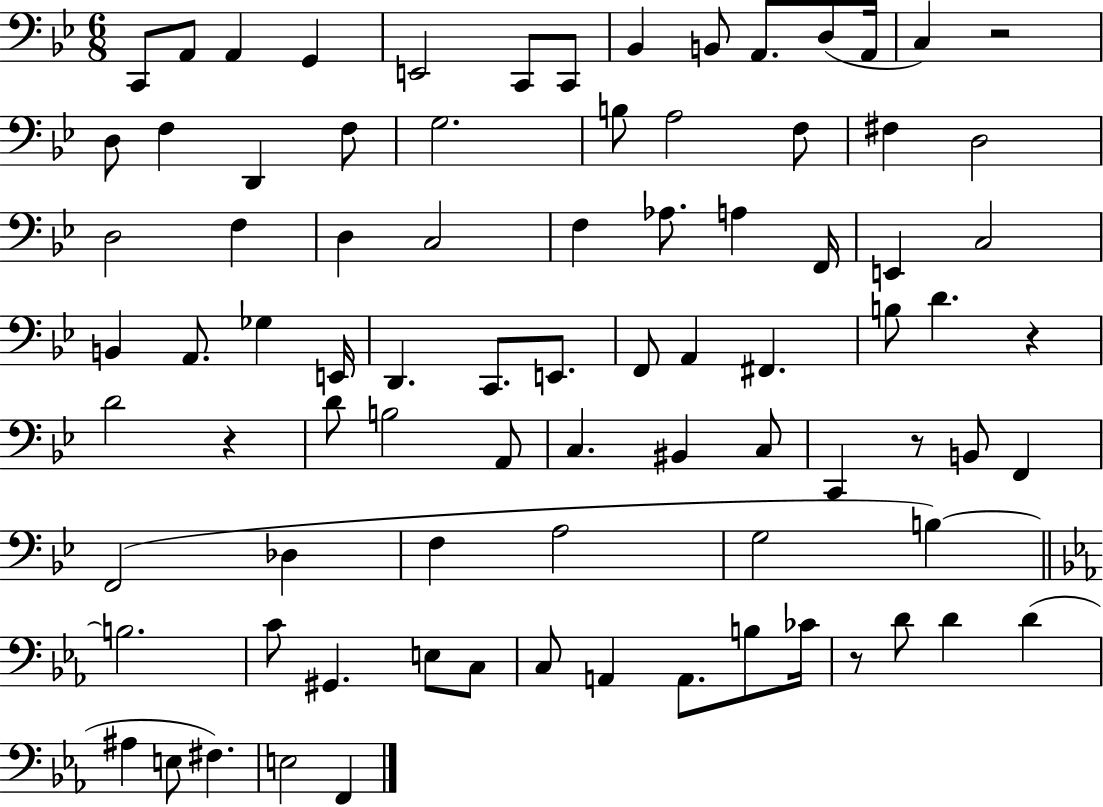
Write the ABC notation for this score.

X:1
T:
M:6/8
L:1/8
K:Bb clef=bass
C,, A,, A,,2 G,,2 | =E,,4 C,, C,, | B,,2 =B,, A,,3/2 (D, A,,/2 | C,2) z4 |
D, F,2 D,,2 F, | G,6 | =B, A,4 F, | ^F,2 D,4 |
D,4 F,2 | D,2 C,4 | F,2 _A,3/2 =A,2 F,,/2 | =E,,2 C,4 |
=B,,2 A,,3/2 _G,2 =E,,/2 | D,,3 C,,3/2 =E,,3/2 | F,, A,,2 ^F,,3 | =B, D3 z2 |
D4 z2 | D =B,4 A,, | C,3 ^B,,2 C, | C,,2 z =B,, F,,2 |
(F,,4 _D,2 | F,2 A,4 | G,4 =B,2-) ||
K:Eb clef=bass
=B,6 | C ^G,,3 =E, C, | C, =A,,2 =A,,3/2 =B, _C/2 | z D D2 (D2 |
^A,2 =E, ^F,3) | =E,4 F,,2 |]